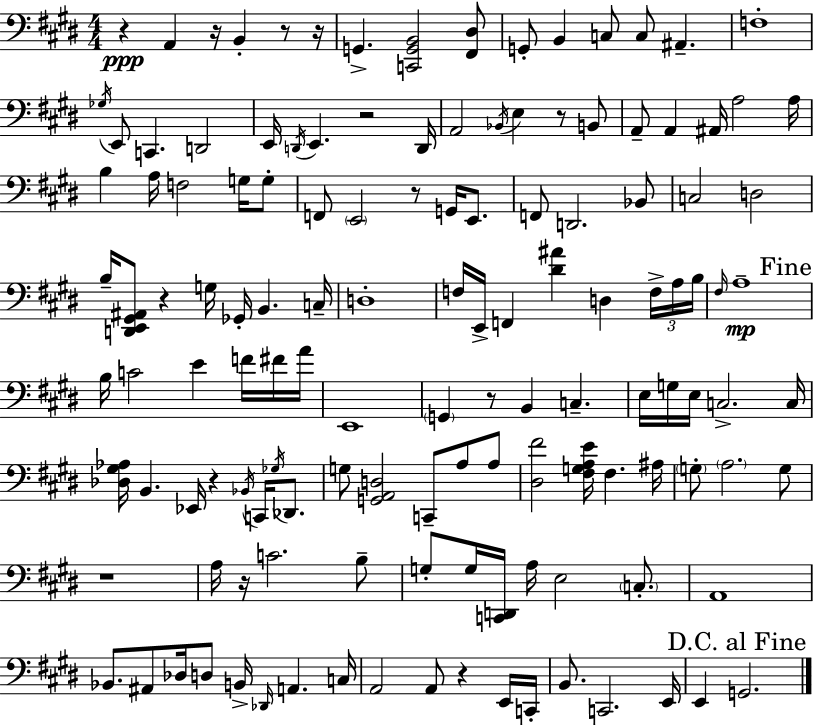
X:1
T:
M:4/4
L:1/8
K:E clef=bass
!ppp!z2 A,,2 z/2 .B,,2 z z/2 | !accent!=G,,3 [=C,,=G,,B,,]4 [F,,D,] | .=G,, B,,2 =C, =C, !tenuto!^A,,3 | .=F,8 |
{/_G,/2} E,, =C,,3 =D,,4 | E,,/2 {/=D,,/2} E,,3 z4 =D,,/2 | A,,4 {/_B,,/2} E,2 z =B,, | !tenuto!A,, A,,2 ^A,,/2 =A,4 =A,/2 |
B,2 A,/2 =F,4 =G,/2 .=G, | =F,, E,,4 z =G,,/2 E,,3/2 | =F,, =D,,6 _B,, | =C,4 =D,4 |
!tenuto!B,/2 [=D,,E,,G,,^A,,] z2 =G,/2 ._G,,/2 B,,3 !tenuto!=C,/2 | .=D,8 | =F,/2 !accent!E,,/2 =F,,2 [D^A]2 =D,2 (3!accent!=F,/2 =A,/2 B,/2 | {F,/2} !mp!!tenuto!A,8 "^Fine"|
B,/2 =C4 E2 =F/2 ^F/2 A/2 | E,,8 | =G,,2 z B,,2 !tenuto!=C,3 | E,/2 =G,/2 E,/2 !accent!=C,6 =C,/2 |
[_D,G,_A,]/2 B,,3 _E,,/2 z2 {/_B,,/2} =C,,/2 {/_G,/2} _D,,3/2 | =G, [=G,,A,,=D,]4 !tenuto!=C,, A, A, | [D,F]4 [F,=G,A,E]/2 F,3 ^A,/2 | .=G, A,6 =G, |
z8 | A,/2 z/2 =C6 !tenuto!B, | .=G, =G,/2 [=C,,=D,,]/2 A,/2 E,4 .=C,3/2 | A,,8 |
_B,,3/2 ^A,, _D,/2 =D, !accent!=B,,/2 {_D,,/2} =A,,3 =C,/2 | A,,4 A,, z2 E,,/2 .=C,,/2 | B,,3/2 =C,,6 E,,/2 | E,,2 =G,,6 "^D.C. al Fine"|]